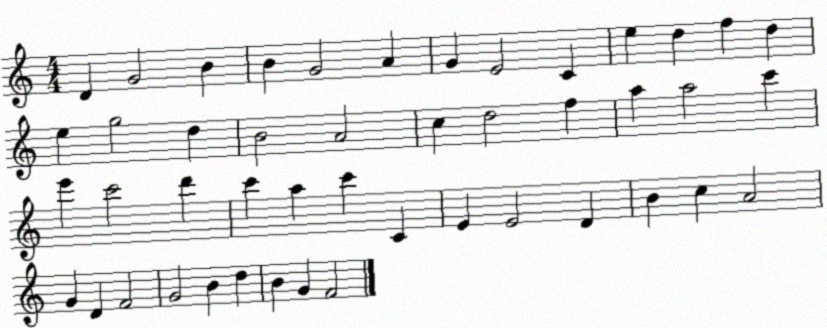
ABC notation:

X:1
T:
M:4/4
L:1/8
K:C
D2 G4 B2 | B2 G4 A2 | G2 E4 C2 | e2 d2 f2 d2 |
e2 g4 d2 | B4 A4 | c2 d4 f2 | a2 a4 c'2 |
e'2 c'4 d'2 | c'2 a2 c'2 C2 | E2 E4 D2 | B2 c2 A4 |
G2 D2 F4 | G4 B2 d2 | B2 G2 F4 |]